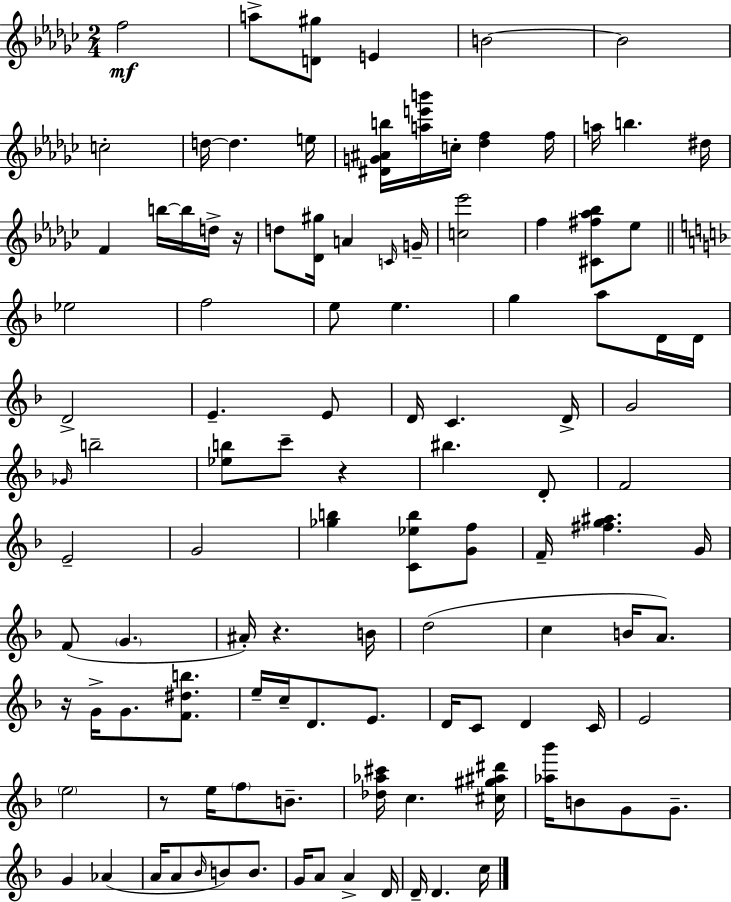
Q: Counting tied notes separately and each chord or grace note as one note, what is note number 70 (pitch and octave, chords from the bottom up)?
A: G4